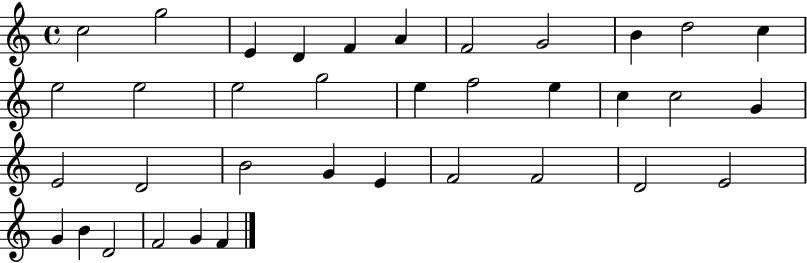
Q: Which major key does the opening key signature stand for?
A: C major